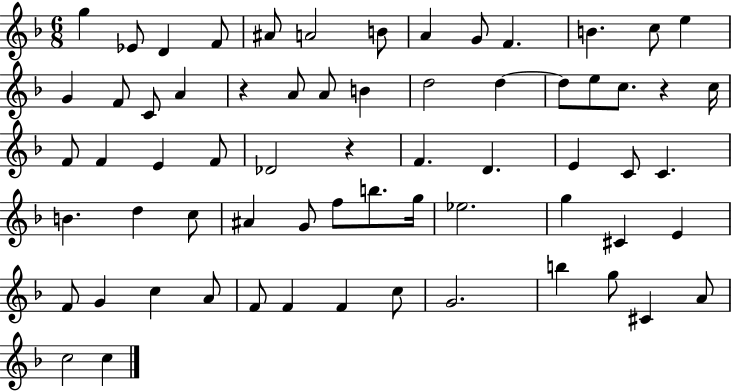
X:1
T:
M:6/8
L:1/8
K:F
g2 _E D2 F | ^A =A4 =B | A2 G F3 | =B3 c e2 |
G2 F C A2 | z2 A A =B2 | d4 d2- | d e c3/2 z2 c/2 |
F F2 E2 F | _D4 z2 | F3 D3 | E2 C C3 |
=B3 d2 c | ^A2 G f =b3/2 g/2 | _e6 | g2 ^C2 E2 |
F G2 c2 A | F F2 F2 c | G6 | =b2 g ^C2 A |
c4 c2 |]